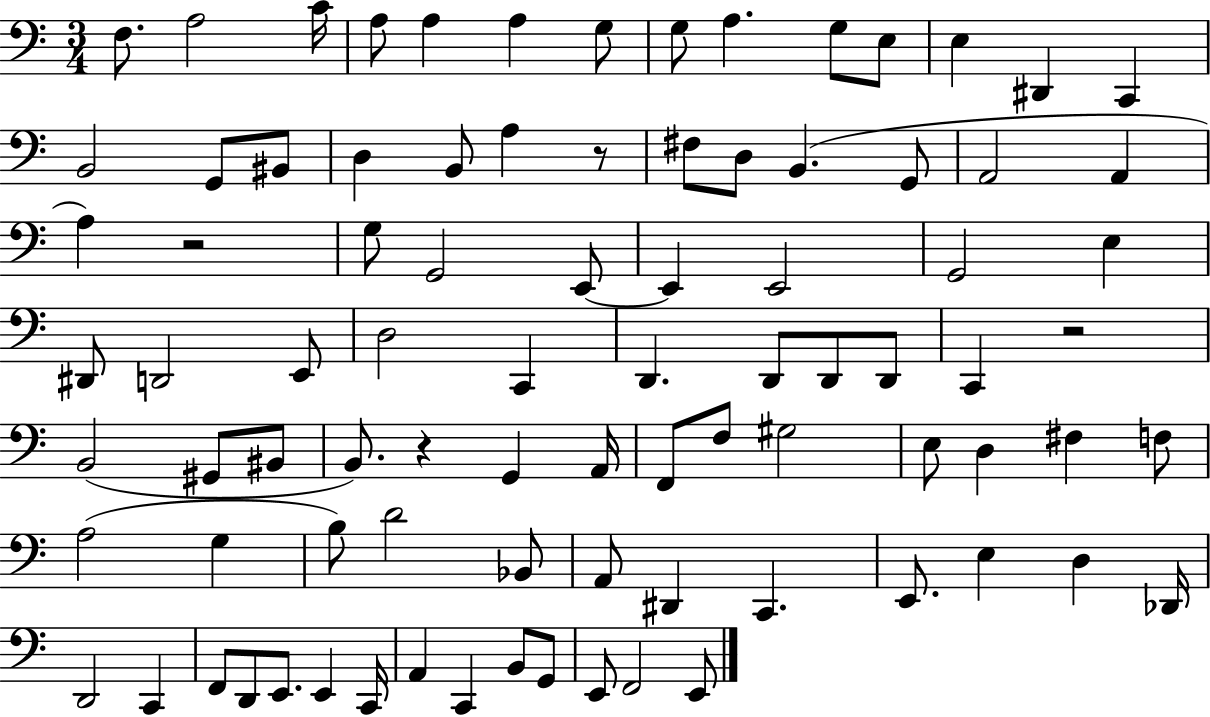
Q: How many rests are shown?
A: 4